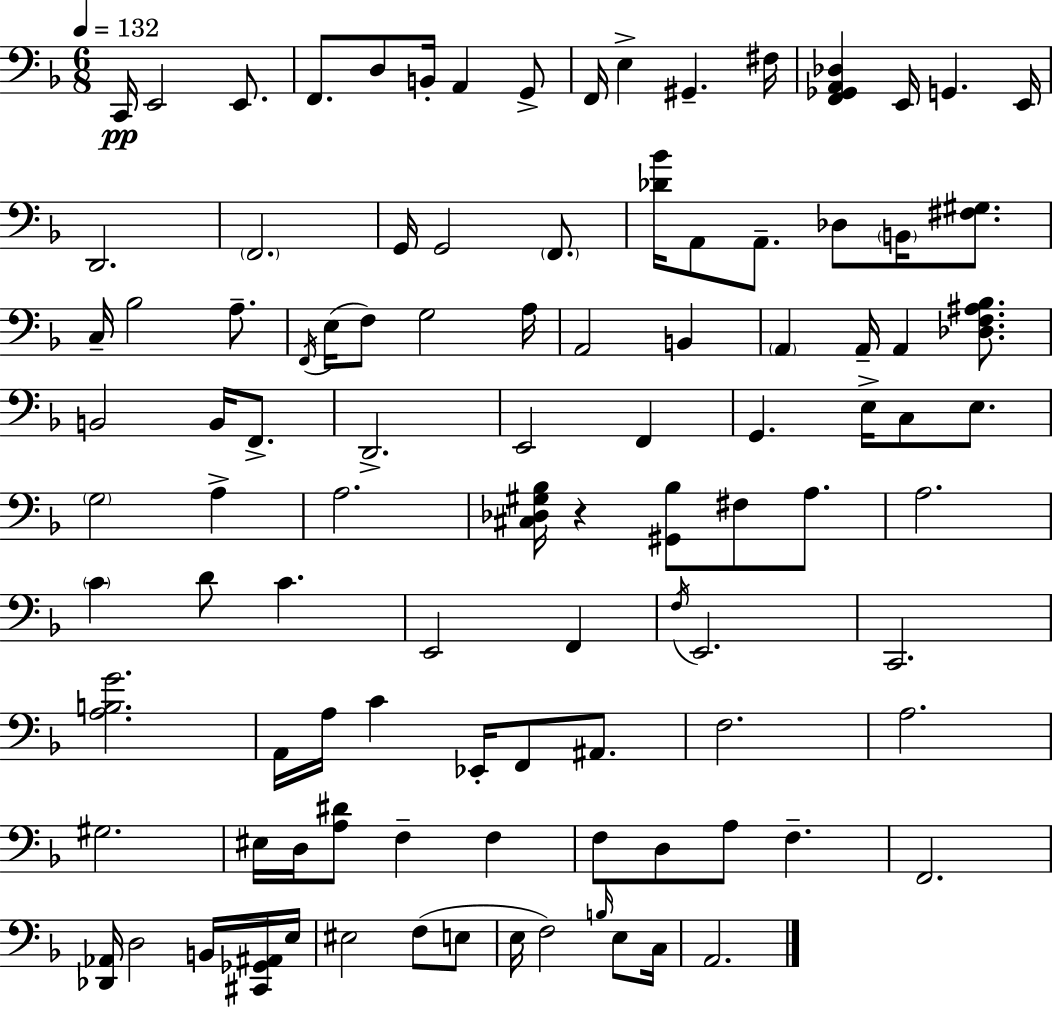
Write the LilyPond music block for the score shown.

{
  \clef bass
  \numericTimeSignature
  \time 6/8
  \key d \minor
  \tempo 4 = 132
  c,16\pp e,2 e,8. | f,8. d8 b,16-. a,4 g,8-> | f,16 e4-> gis,4.-- fis16 | <f, ges, a, des>4 e,16 g,4. e,16 | \break d,2. | \parenthesize f,2. | g,16 g,2 \parenthesize f,8. | <des' bes'>16 a,8 a,8.-- des8 \parenthesize b,16 <fis gis>8. | \break c16-- bes2 a8.-- | \acciaccatura { f,16 }( e16 f8) g2 a16 | a,2 b,4 | \parenthesize a,4 a,16-- a,4 <des f ais bes>8. | \break b,2 b,16 f,8.-> | d,2.-> | e,2 f,4 | g,4. e16-> c8 e8. | \break \parenthesize g2 a4-> | a2. | <cis des gis bes>16 r4 <gis, bes>8 fis8 a8. | a2. | \break \parenthesize c'4 d'8 c'4. | e,2 f,4 | \acciaccatura { f16 } e,2. | c,2. | \break <a b g'>2. | a,16 a16 c'4 ees,16-. f,8 ais,8. | f2. | a2. | \break gis2. | eis16 d16 <a dis'>8 f4-- f4 | f8 d8 a8 f4.-- | f,2. | \break <des, aes,>16 d2 b,16 <cis, ges, ais,>16 e16 | eis2 f8( e8 | e16 f2) \grace { b16 } e8 c16 | a,2. | \break \bar "|."
}